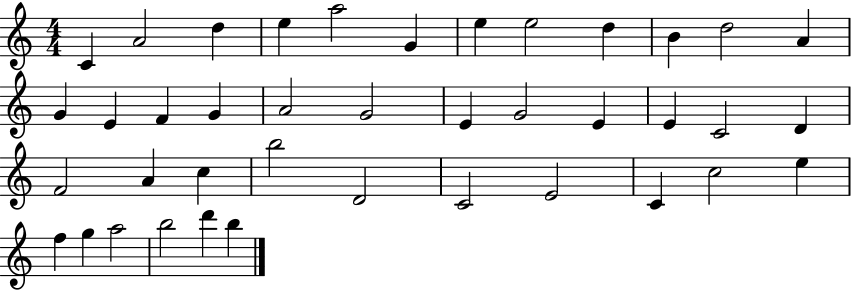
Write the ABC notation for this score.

X:1
T:
M:4/4
L:1/8
K:C
C2 A4 d2 | e2 a4 G2 | e2 e4 d2 | B2 d4 A2 |
G2 E2 F2 G2 | A4 G4 | E2 G4 E2 | E2 C4 D2 |
F4 A2 c2 | b4 D4 | C4 E4 | C2 c4 e2 |
f2 g2 a4 | b4 d'2 b2 |]